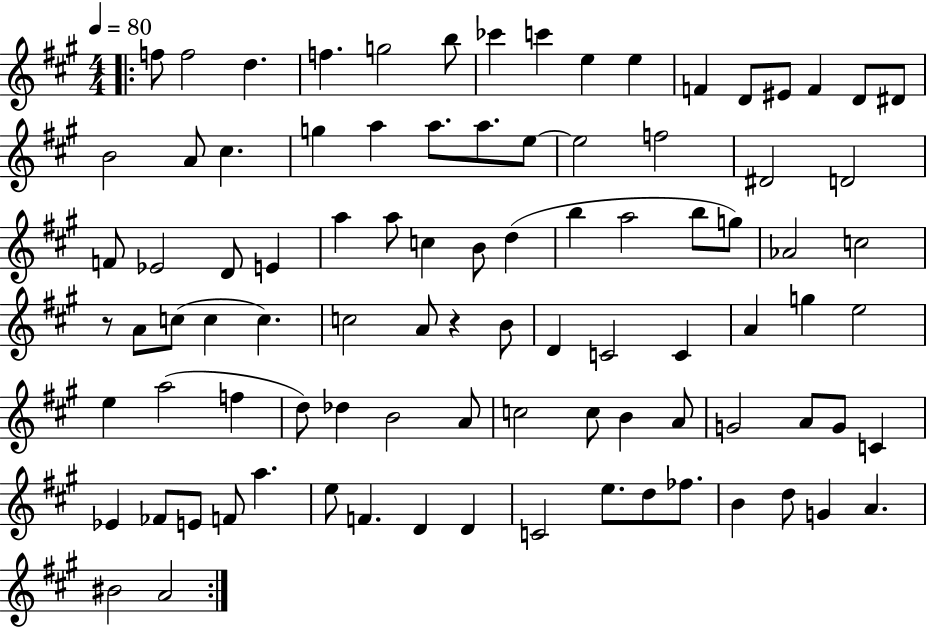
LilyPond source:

{
  \clef treble
  \numericTimeSignature
  \time 4/4
  \key a \major
  \tempo 4 = 80
  \repeat volta 2 { \bar ".|:" f''8 f''2 d''4. | f''4. g''2 b''8 | ces'''4 c'''4 e''4 e''4 | f'4 d'8 eis'8 f'4 d'8 dis'8 | \break b'2 a'8 cis''4. | g''4 a''4 a''8. a''8. e''8~ | e''2 f''2 | dis'2 d'2 | \break f'8 ees'2 d'8 e'4 | a''4 a''8 c''4 b'8 d''4( | b''4 a''2 b''8 g''8) | aes'2 c''2 | \break r8 a'8 c''8( c''4 c''4.) | c''2 a'8 r4 b'8 | d'4 c'2 c'4 | a'4 g''4 e''2 | \break e''4 a''2( f''4 | d''8) des''4 b'2 a'8 | c''2 c''8 b'4 a'8 | g'2 a'8 g'8 c'4 | \break ees'4 fes'8 e'8 f'8 a''4. | e''8 f'4. d'4 d'4 | c'2 e''8. d''8 fes''8. | b'4 d''8 g'4 a'4. | \break bis'2 a'2 | }
}